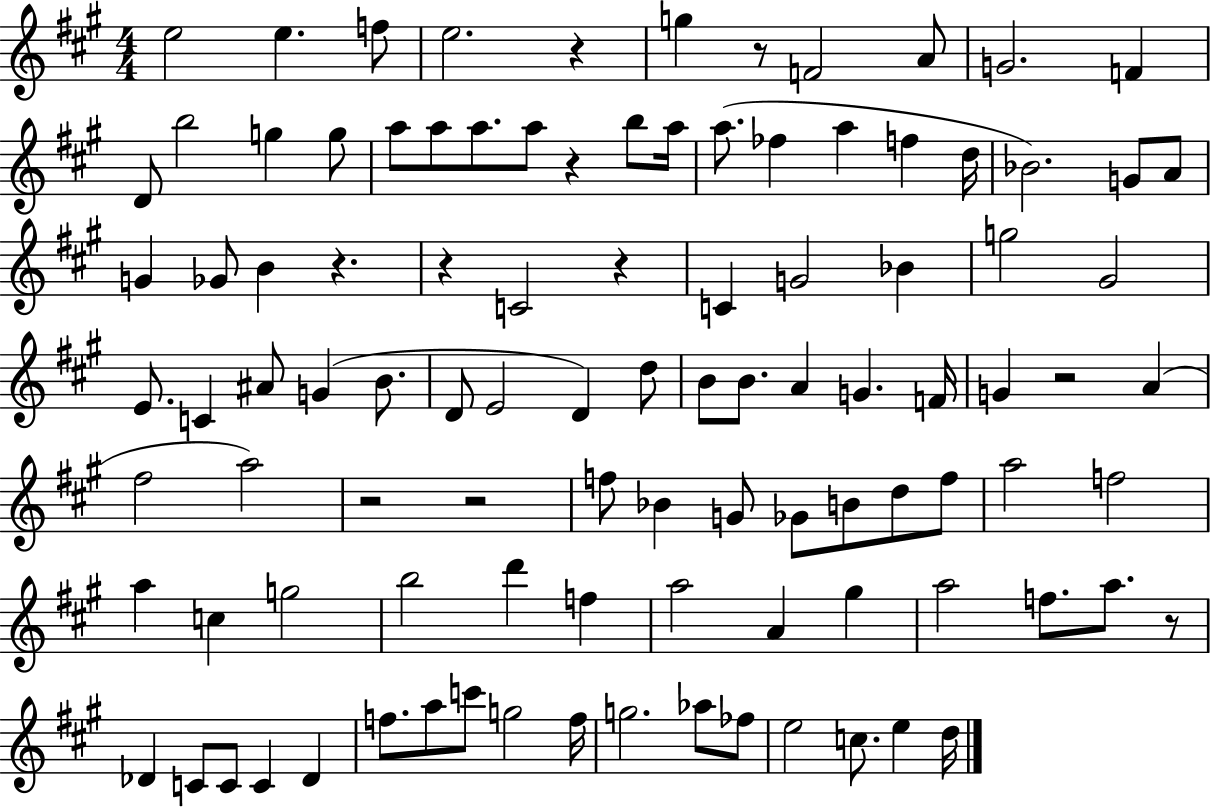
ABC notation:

X:1
T:
M:4/4
L:1/8
K:A
e4 e3 =f | e6 z2 | =g2 z =F4 A | =G6 =F2 |
D b4 =g2 =g | a a a3/2 a z2 b a/2 | (a3/2 _f2 a2 =f2 d/2 | _B6) =G A |
=G2 _G B2 z3 | z2 =C4 z2 | =C2 =G4 _B2 | =g4 ^G4 |
E3/2 =C2 ^A (=G2 B3/2 | D E4 D2) d | B B3/2 A2 =G3 =F/2 | =G2 z4 (A2 |
f4 a4) | z4 z4 | =f _B2 =G _G =B d =f | a4 =f4 |
a2 =c2 =g4 | b4 d'2 =f2 | a4 A2 g2 | a4 =f3/2 a3/2 z |
_D2 =C =C =C2 _D2 | =f3/2 a =c' =g4 =f/2 | =g6 _a _f | e4 =c3/2 e2 d/2 |]